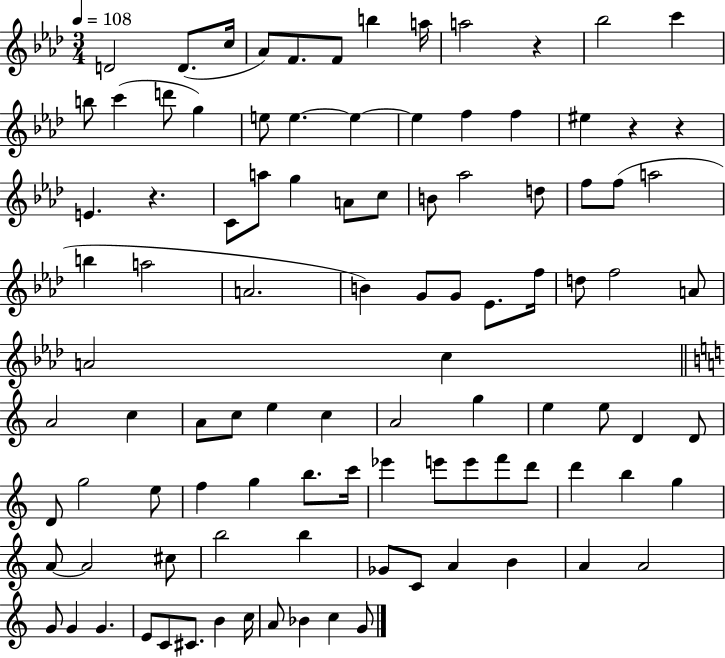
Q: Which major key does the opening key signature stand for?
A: Ab major